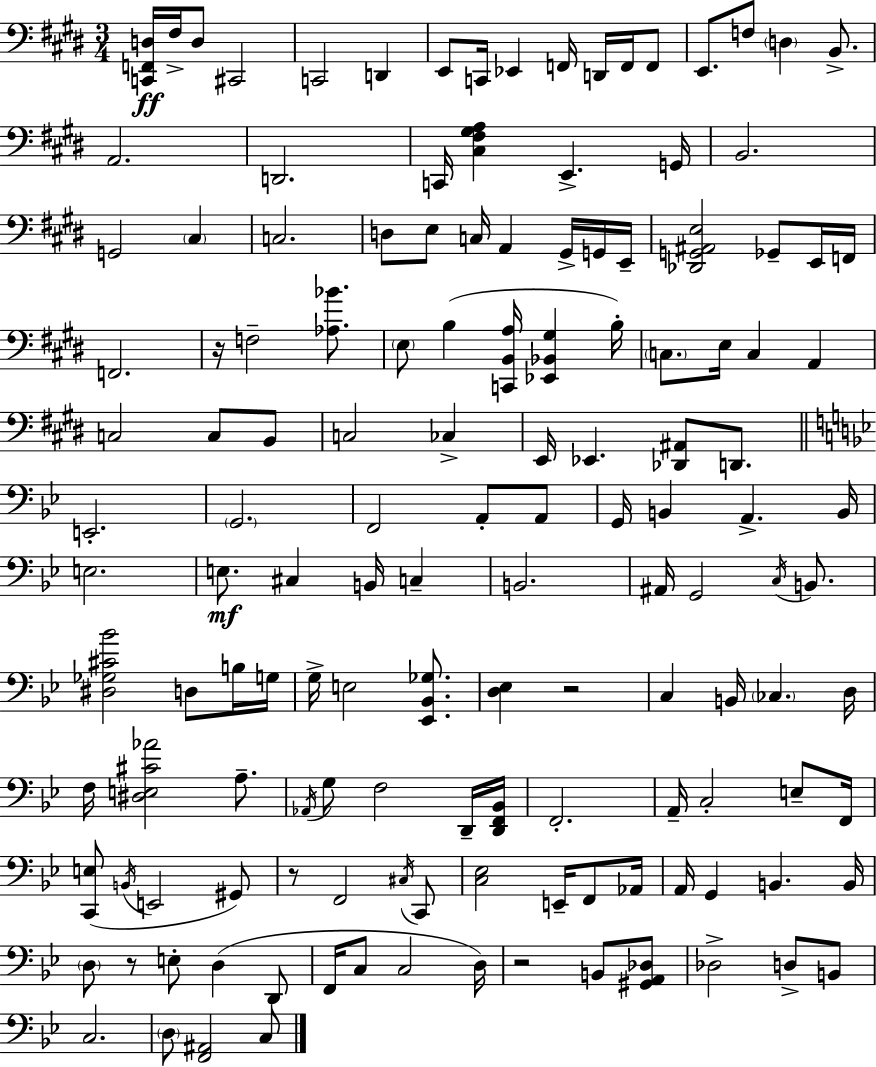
{
  \clef bass
  \numericTimeSignature
  \time 3/4
  \key e \major
  <c, f, d>16\ff fis16-> d8 cis,2 | c,2 d,4 | e,8 c,16 ees,4 f,16 d,16 f,16 f,8 | e,8. f8 \parenthesize d4 b,8.-> | \break a,2. | d,2. | c,16 <cis fis gis a>4 e,4.-> g,16 | b,2. | \break g,2 \parenthesize cis4 | c2. | d8 e8 c16 a,4 gis,16-> g,16 e,16-- | <des, g, ais, e>2 ges,8-- e,16 f,16 | \break f,2. | r16 f2-- <aes bes'>8. | \parenthesize e8 b4( <c, b, a>16 <ees, bes, gis>4 b16-.) | \parenthesize c8. e16 c4 a,4 | \break c2 c8 b,8 | c2 ces4-> | e,16 ees,4. <des, ais,>8 d,8. | \bar "||" \break \key bes \major e,2.-. | \parenthesize g,2. | f,2 a,8-. a,8 | g,16 b,4 a,4.-> b,16 | \break e2. | e8.\mf cis4 b,16 c4-- | b,2. | ais,16 g,2 \acciaccatura { c16 } b,8. | \break <dis ges cis' bes'>2 d8 b16 g16 | g16-> e2 <ees, bes, ges>8. | <d ees>4 r2 | c4 b,16 \parenthesize ces4. d16 | \break f16 <dis e cis' aes'>2 a8.-- | \acciaccatura { aes,16 } g8 f2 d,16-- <d, f, bes,>16 | f,2.-. | a,16-- c2-. e8-- f,16 | \break <c, e>8( \acciaccatura { b,16 } e,2 gis,8) | r8 f,2 \acciaccatura { cis16 } c,8 | <c ees>2 e,16-- f,8 aes,16 | a,16 g,4 b,4. b,16 | \break \parenthesize d8 r8 e8-. d4( d,8 | f,16 c8 c2 d16) | r2 b,8 <gis, a, des>8 | des2-> d8-> b,8 | \break c2. | \parenthesize d8 <f, ais,>2 c8 | \bar "|."
}